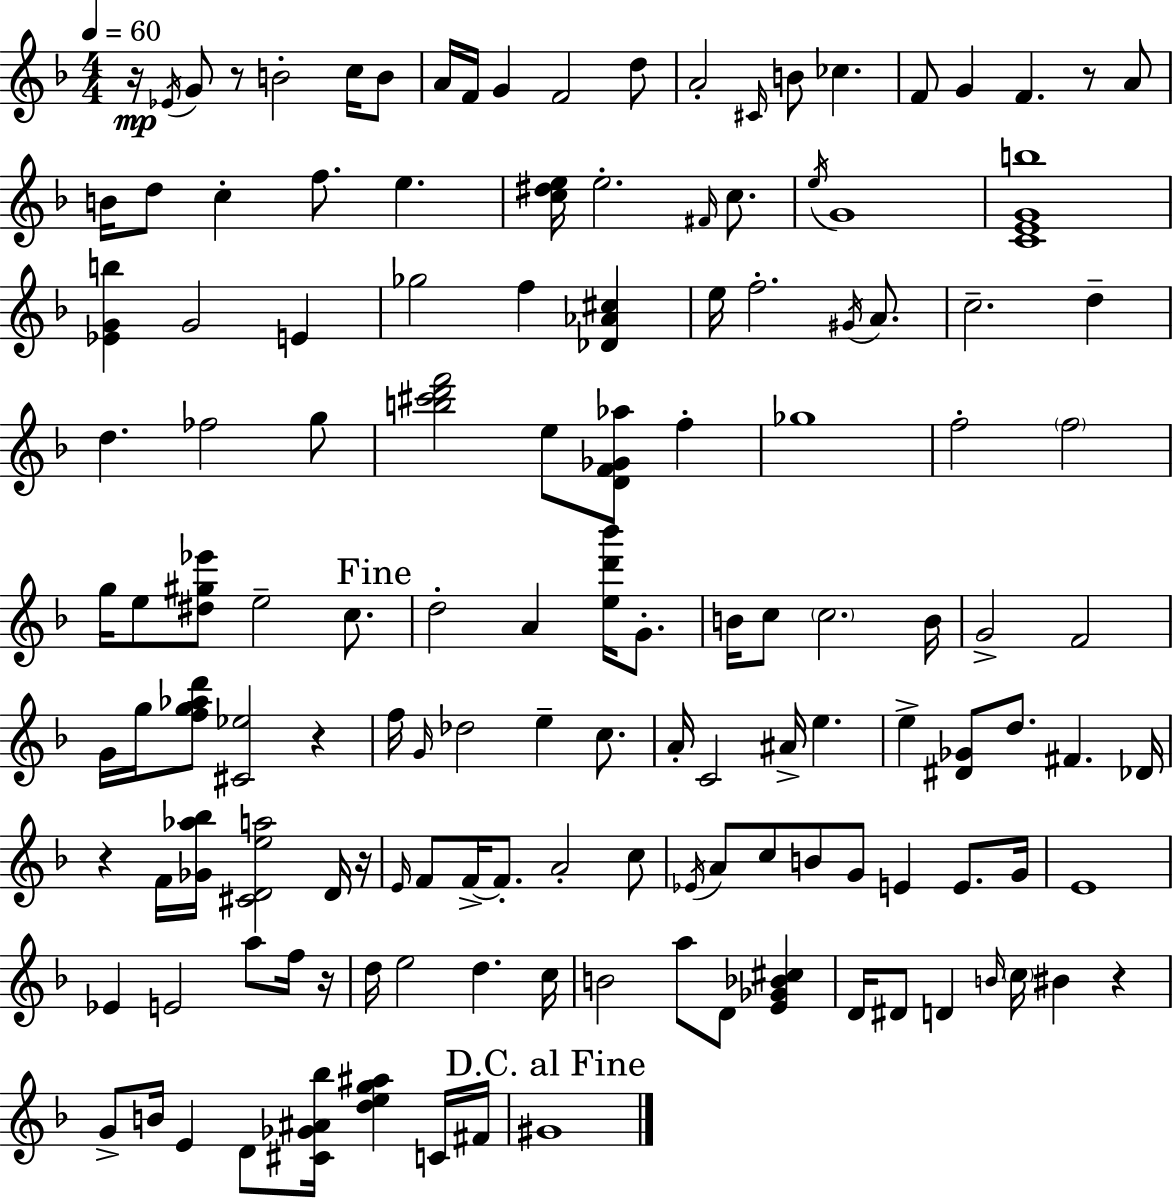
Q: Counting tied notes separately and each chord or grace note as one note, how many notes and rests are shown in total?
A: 139